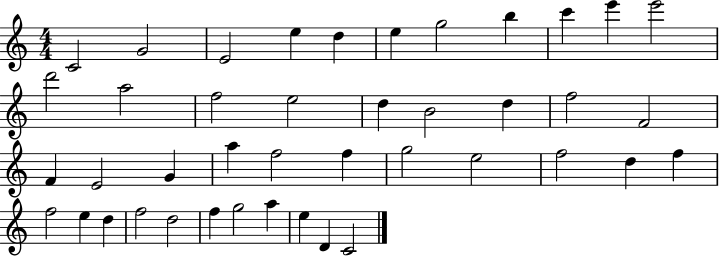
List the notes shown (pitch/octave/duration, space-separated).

C4/h G4/h E4/h E5/q D5/q E5/q G5/h B5/q C6/q E6/q E6/h D6/h A5/h F5/h E5/h D5/q B4/h D5/q F5/h F4/h F4/q E4/h G4/q A5/q F5/h F5/q G5/h E5/h F5/h D5/q F5/q F5/h E5/q D5/q F5/h D5/h F5/q G5/h A5/q E5/q D4/q C4/h